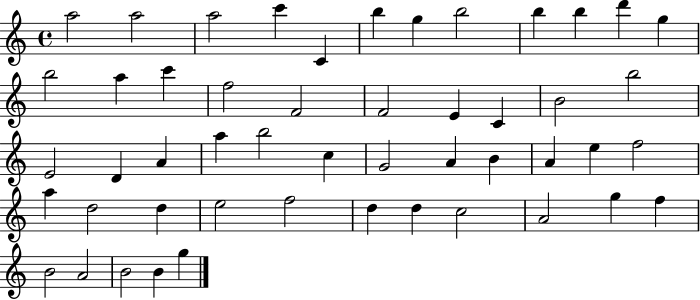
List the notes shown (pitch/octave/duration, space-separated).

A5/h A5/h A5/h C6/q C4/q B5/q G5/q B5/h B5/q B5/q D6/q G5/q B5/h A5/q C6/q F5/h F4/h F4/h E4/q C4/q B4/h B5/h E4/h D4/q A4/q A5/q B5/h C5/q G4/h A4/q B4/q A4/q E5/q F5/h A5/q D5/h D5/q E5/h F5/h D5/q D5/q C5/h A4/h G5/q F5/q B4/h A4/h B4/h B4/q G5/q